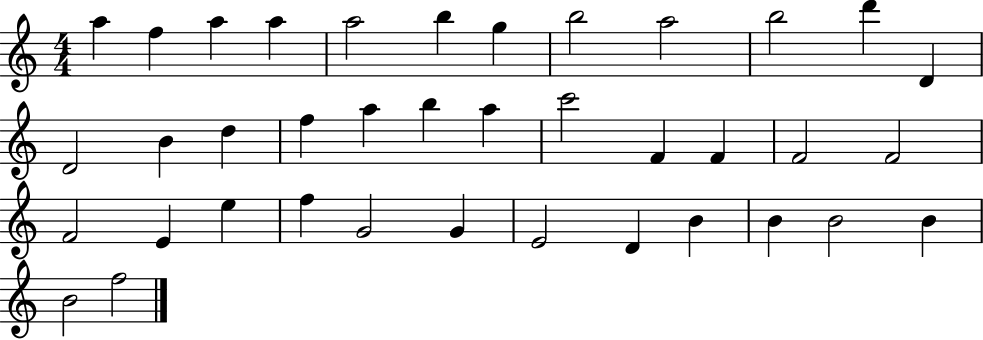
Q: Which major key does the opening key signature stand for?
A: C major